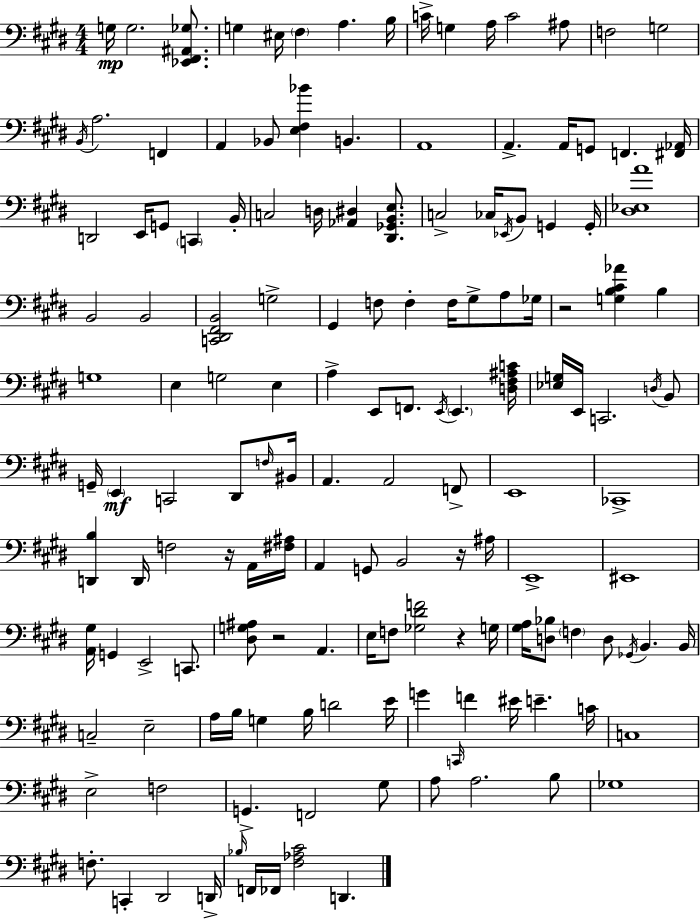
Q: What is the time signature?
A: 4/4